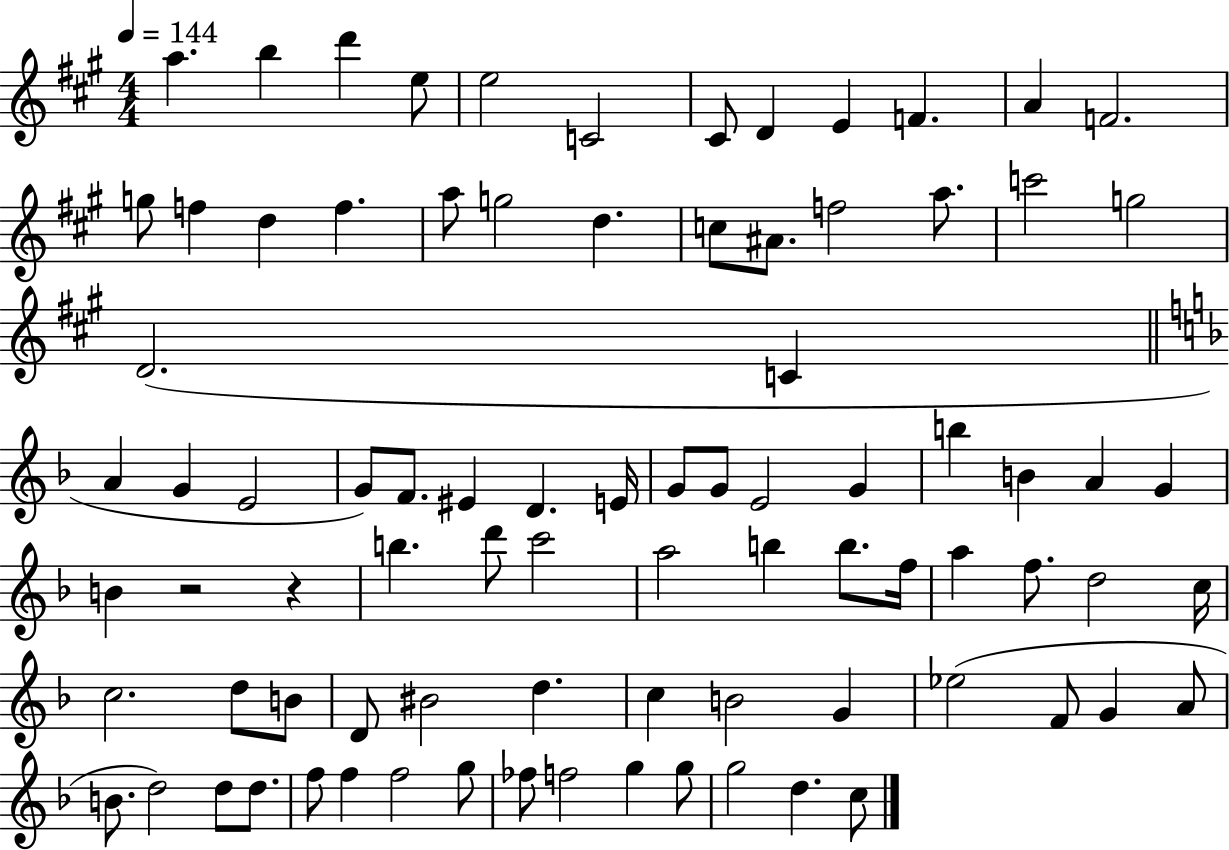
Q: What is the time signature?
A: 4/4